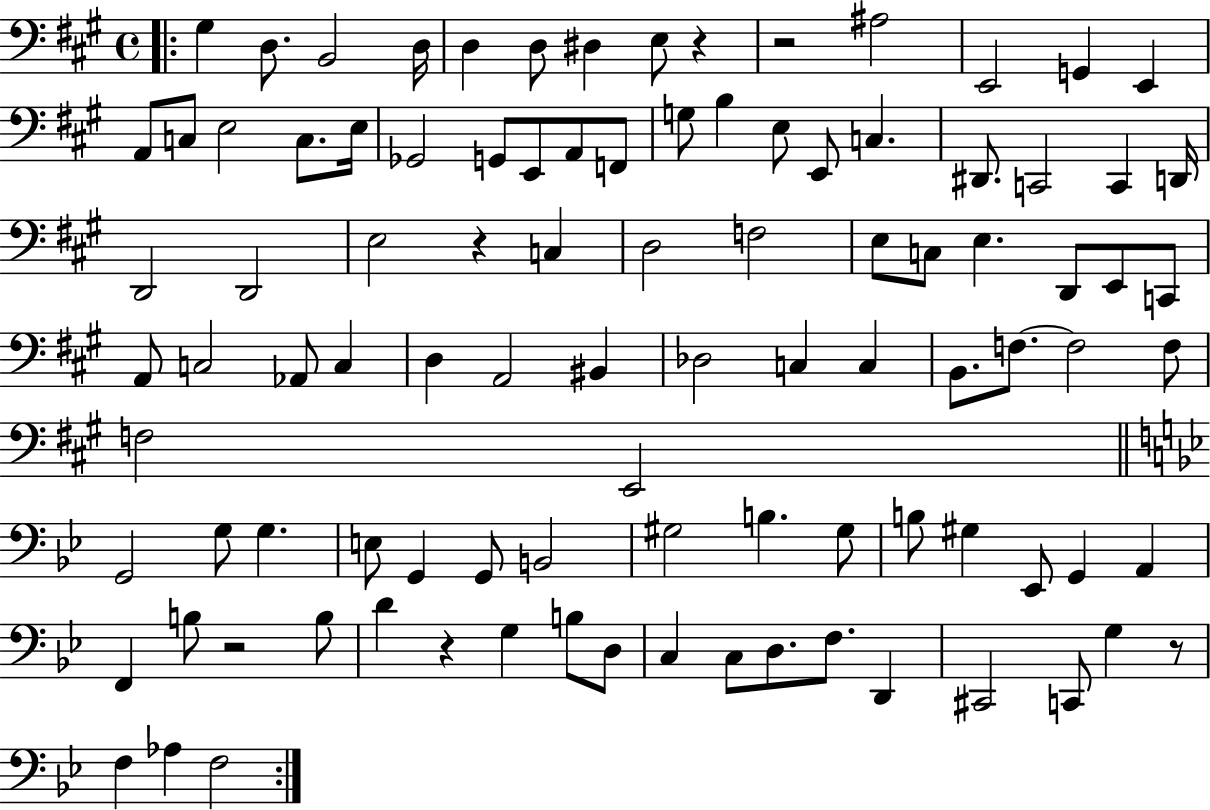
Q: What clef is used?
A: bass